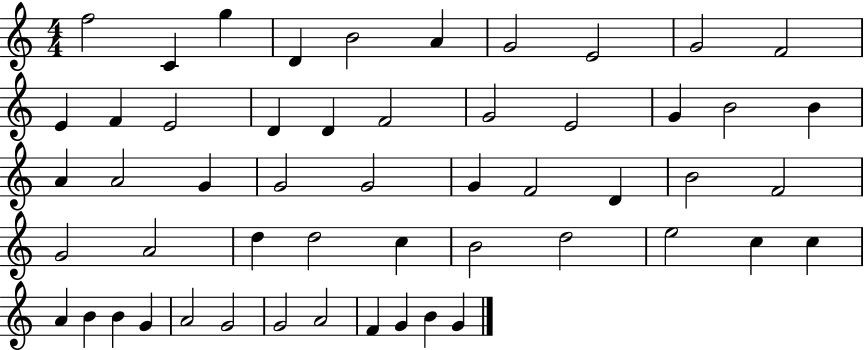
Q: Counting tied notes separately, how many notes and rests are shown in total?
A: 53